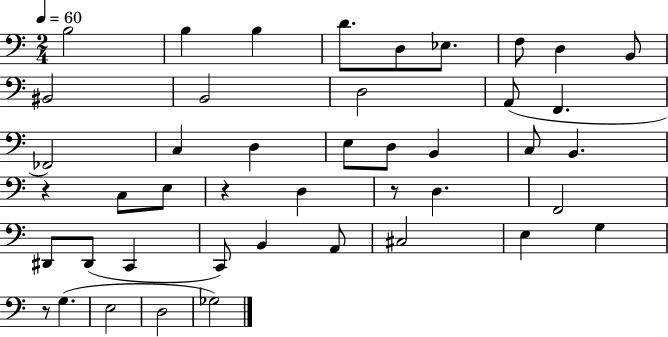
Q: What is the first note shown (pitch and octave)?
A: B3